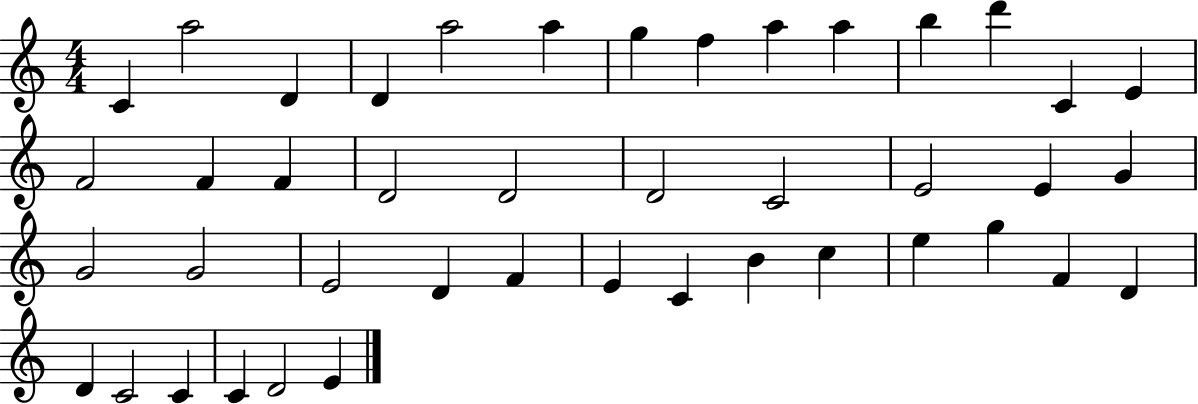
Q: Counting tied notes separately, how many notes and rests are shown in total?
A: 43